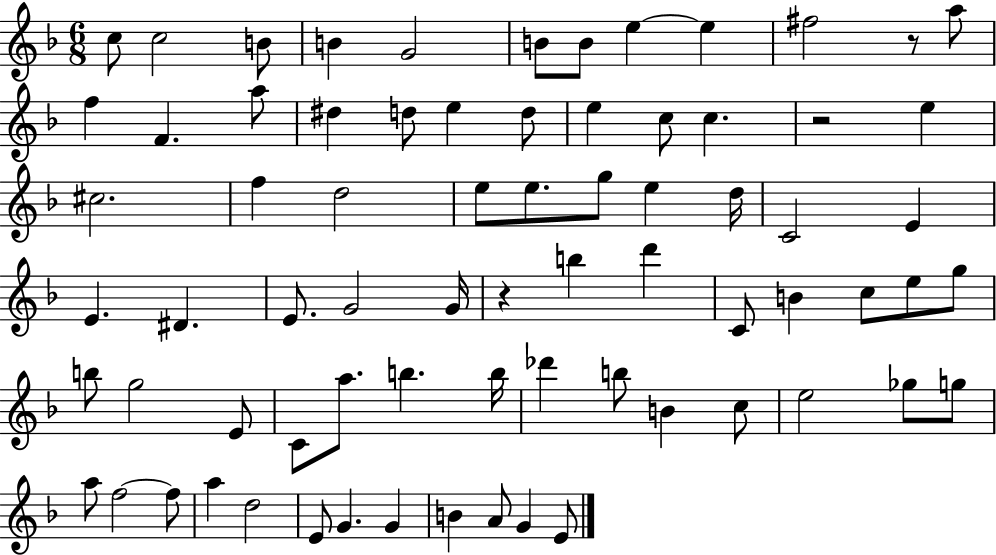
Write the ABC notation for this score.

X:1
T:
M:6/8
L:1/8
K:F
c c4 =B | =B2 G4 | =B =B e2- e2 | ^f4 z a |
f2 F3 a | ^d2 =d e2 =d | e2 c c3 | z4 e2 |
^c6 | f2 d4 | e e3/2 g e2 d/2 | C4 E2 |
E3 ^D3 | E3/2 G4 G/2 | z2 =b2 d'2 | C =B2 c e g |
=b g4 E | C a3/2 =b3 =b/2 | _d'2 =b =B2 c | e4 _g =g |
a f4- f | a2 d4 | E G3 G2 | =B2 A G2 E |]